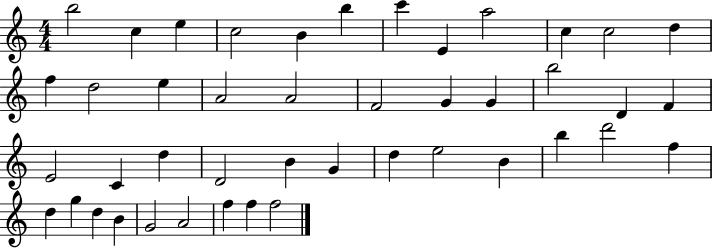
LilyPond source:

{
  \clef treble
  \numericTimeSignature
  \time 4/4
  \key c \major
  b''2 c''4 e''4 | c''2 b'4 b''4 | c'''4 e'4 a''2 | c''4 c''2 d''4 | \break f''4 d''2 e''4 | a'2 a'2 | f'2 g'4 g'4 | b''2 d'4 f'4 | \break e'2 c'4 d''4 | d'2 b'4 g'4 | d''4 e''2 b'4 | b''4 d'''2 f''4 | \break d''4 g''4 d''4 b'4 | g'2 a'2 | f''4 f''4 f''2 | \bar "|."
}